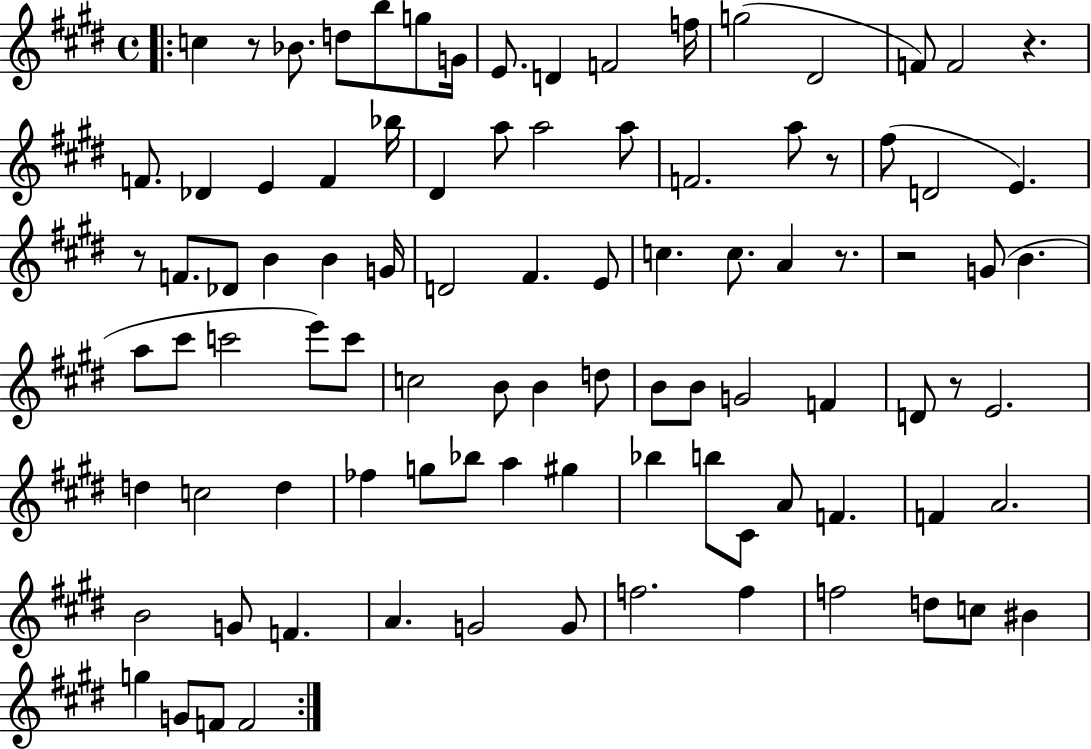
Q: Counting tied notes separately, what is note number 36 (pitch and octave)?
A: E4